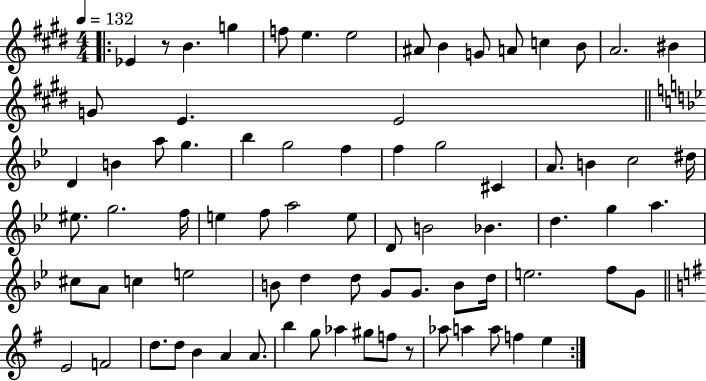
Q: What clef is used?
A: treble